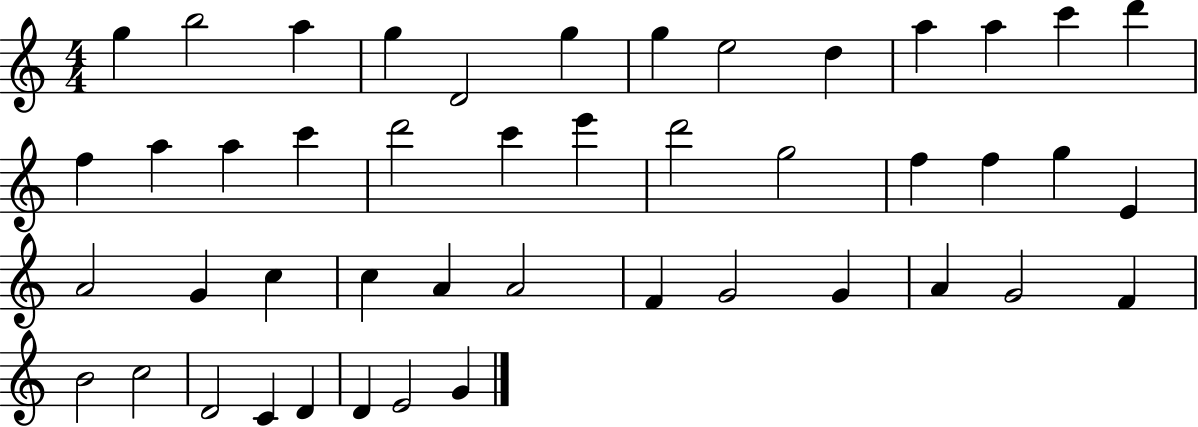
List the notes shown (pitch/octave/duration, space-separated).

G5/q B5/h A5/q G5/q D4/h G5/q G5/q E5/h D5/q A5/q A5/q C6/q D6/q F5/q A5/q A5/q C6/q D6/h C6/q E6/q D6/h G5/h F5/q F5/q G5/q E4/q A4/h G4/q C5/q C5/q A4/q A4/h F4/q G4/h G4/q A4/q G4/h F4/q B4/h C5/h D4/h C4/q D4/q D4/q E4/h G4/q